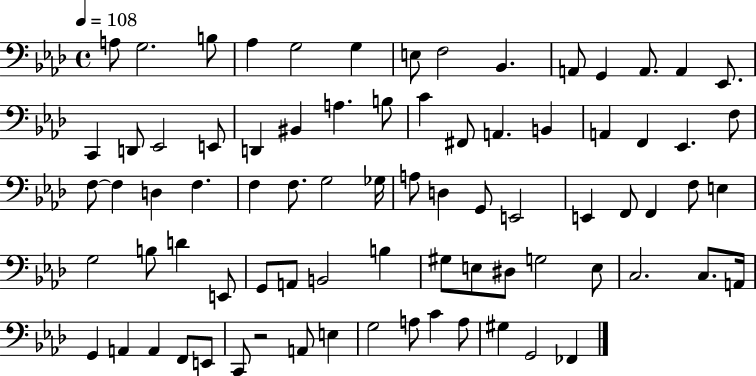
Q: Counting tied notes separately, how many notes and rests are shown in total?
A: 79